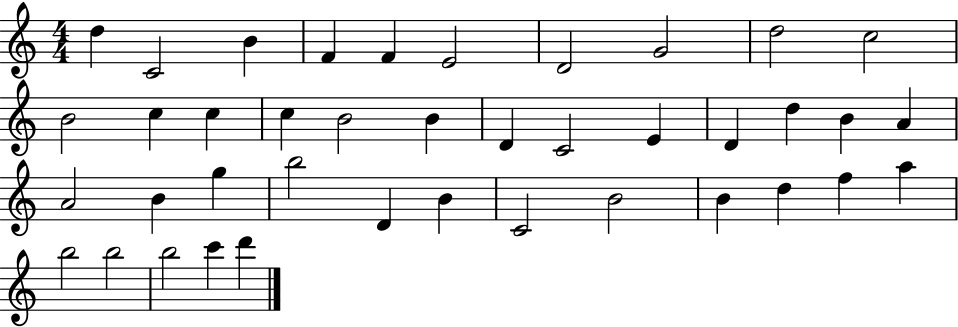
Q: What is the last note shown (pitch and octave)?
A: D6